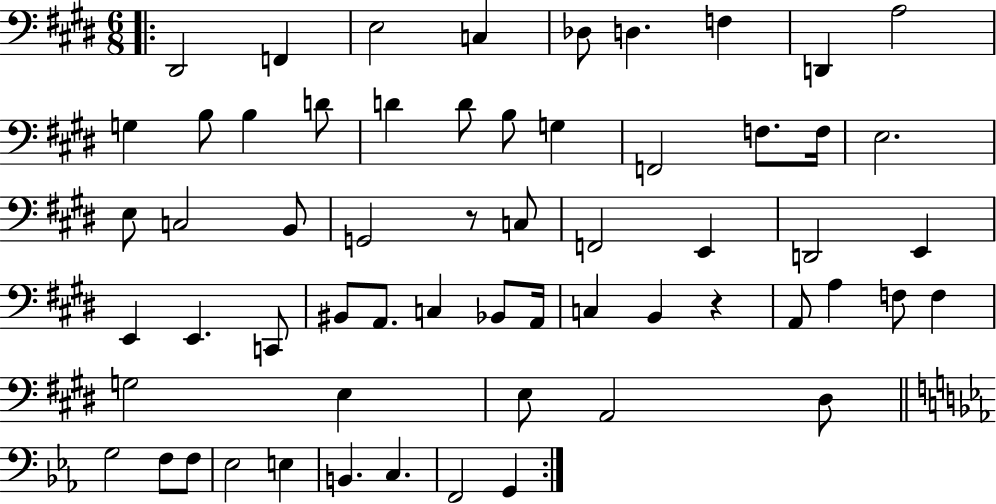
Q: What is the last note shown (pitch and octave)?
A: G2